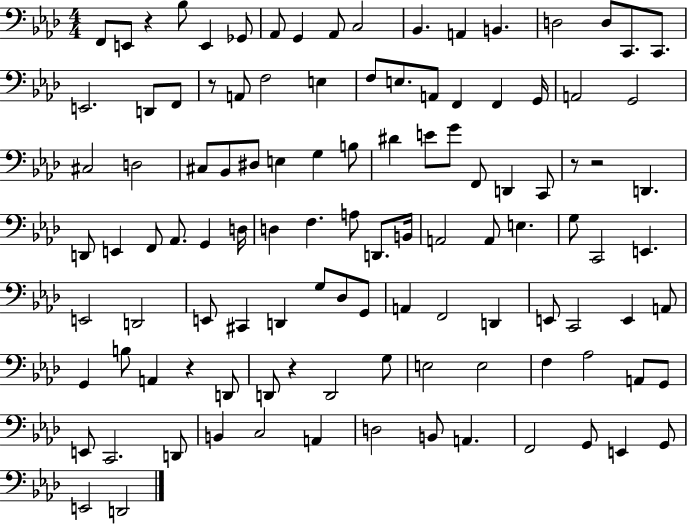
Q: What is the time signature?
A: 4/4